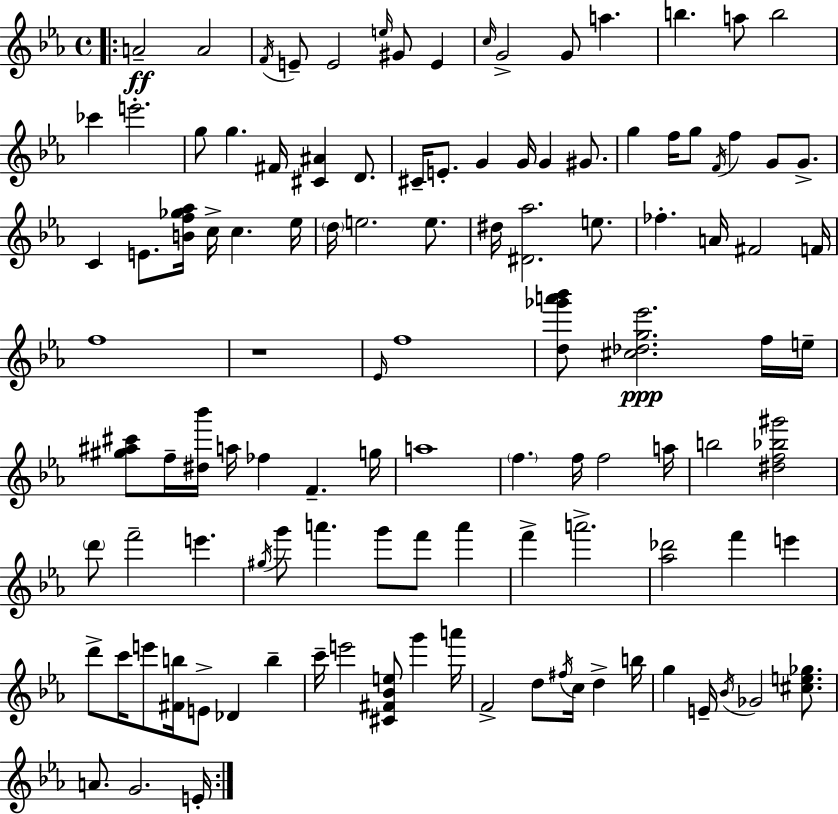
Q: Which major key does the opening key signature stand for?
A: Eb major